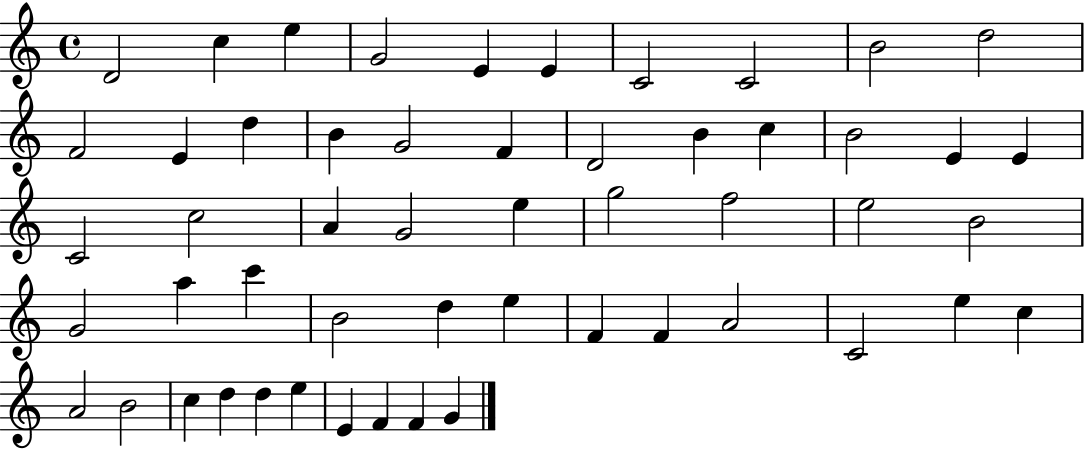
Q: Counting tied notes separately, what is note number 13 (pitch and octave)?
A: D5